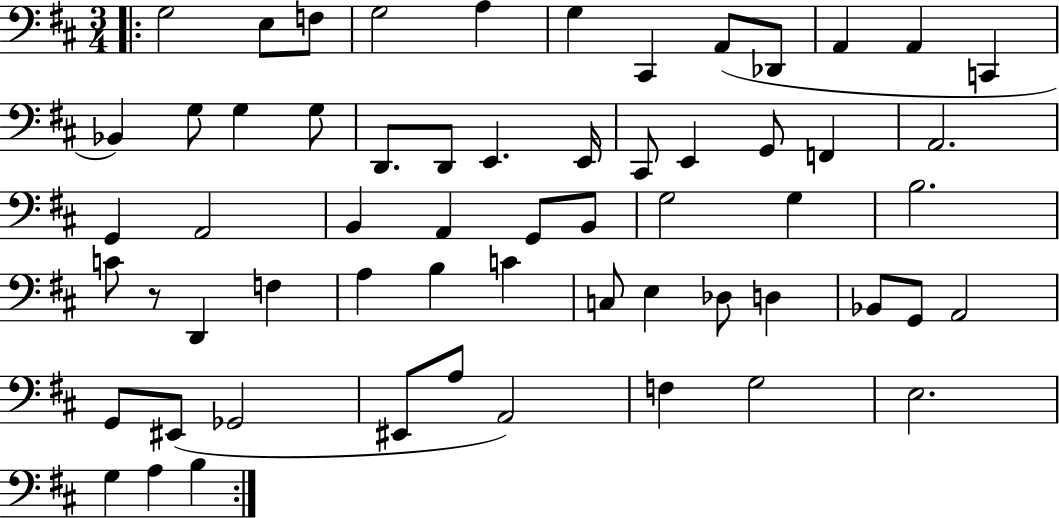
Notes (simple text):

G3/h E3/e F3/e G3/h A3/q G3/q C#2/q A2/e Db2/e A2/q A2/q C2/q Bb2/q G3/e G3/q G3/e D2/e. D2/e E2/q. E2/s C#2/e E2/q G2/e F2/q A2/h. G2/q A2/h B2/q A2/q G2/e B2/e G3/h G3/q B3/h. C4/e R/e D2/q F3/q A3/q B3/q C4/q C3/e E3/q Db3/e D3/q Bb2/e G2/e A2/h G2/e E#2/e Gb2/h E#2/e A3/e A2/h F3/q G3/h E3/h. G3/q A3/q B3/q